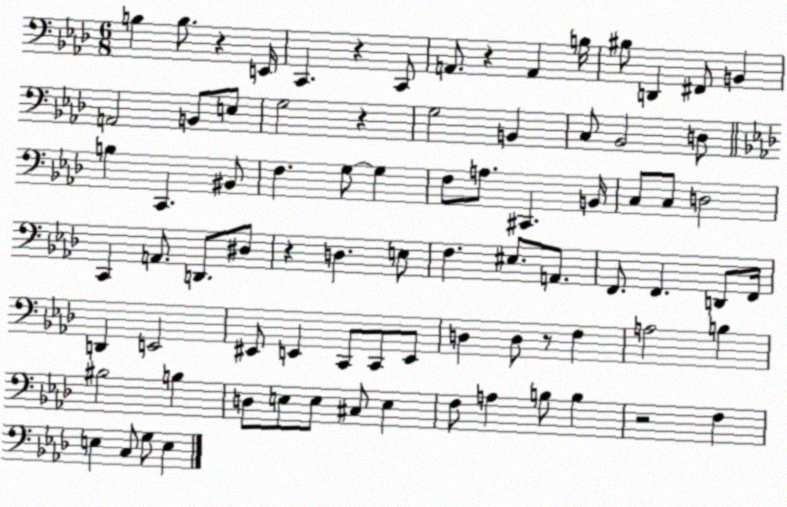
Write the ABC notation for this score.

X:1
T:
M:6/8
L:1/8
K:Ab clef=bass
=B,2 =B,3/2 z2 =E,,/2 | C,,3 z2 C,, | =A,,3/2 z2 =A,,2 =B,/2 | ^B, =D,,2 ^F,, =B,,2 |
=A,,4 =B,, =E, | G,4 z2 | G,4 =B,,2 | C, B,,4 =D, ||
K:Fm clef=bass
=B,2 C,,3 ^B,, | F,3 G,- G,2 | F, =A,3/2 ^C,,3 =B,,/2 | C, C, =D,4 |
C,,2 =A,,3/2 =D,,3/2 ^D, | z2 =D,3 =E, | F,3 ^E,3/2 =A,,3/2 | F,,3/2 F,,3 =D,, F,,/2 |
=D,,2 =E,,4 | ^E,, =E,,2 C,, C,, =E,, | =D,2 =D, z F,2 | =A,4 =B,2 |
^B,4 =B,2 | =D, =E, =E, ^C, =E,2 | F, =A,2 =B, =B,2 | z4 F,2 |
=E,2 C, G, =E,2 |]